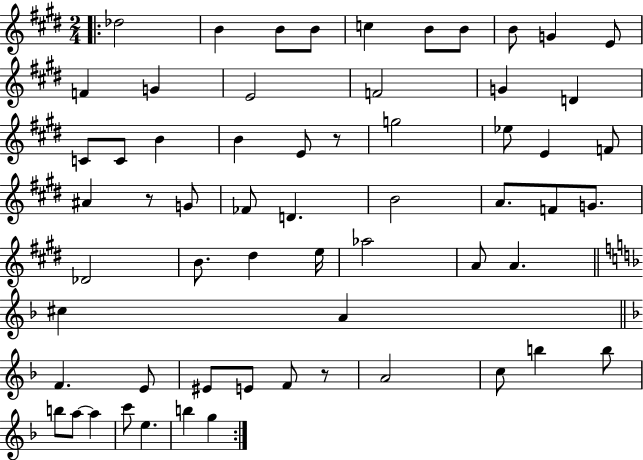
Db5/h B4/q B4/e B4/e C5/q B4/e B4/e B4/e G4/q E4/e F4/q G4/q E4/h F4/h G4/q D4/q C4/e C4/e B4/q B4/q E4/e R/e G5/h Eb5/e E4/q F4/e A#4/q R/e G4/e Fb4/e D4/q. B4/h A4/e. F4/e G4/e. Db4/h B4/e. D#5/q E5/s Ab5/h A4/e A4/q. C#5/q A4/q F4/q. E4/e E#4/e E4/e F4/e R/e A4/h C5/e B5/q B5/e B5/e A5/e A5/q C6/e E5/q. B5/q G5/q